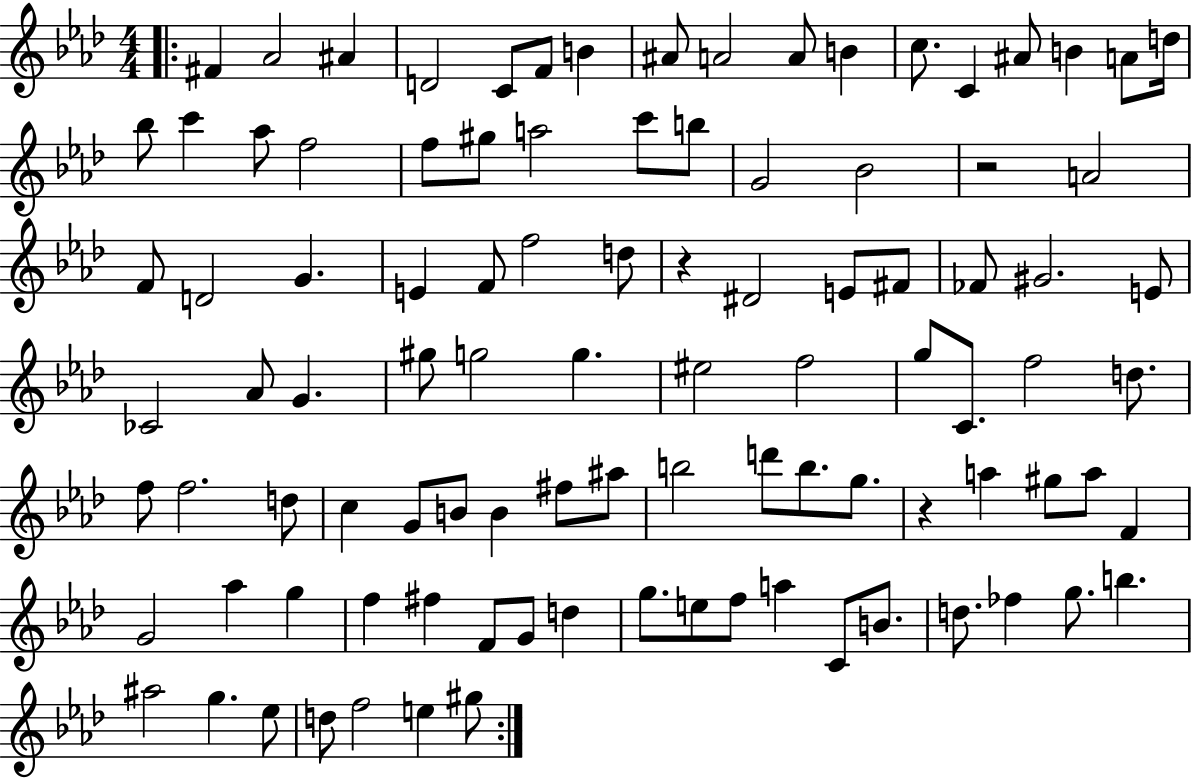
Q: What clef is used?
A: treble